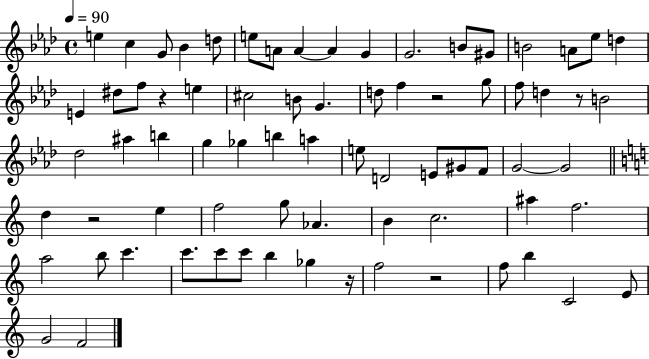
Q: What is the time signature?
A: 4/4